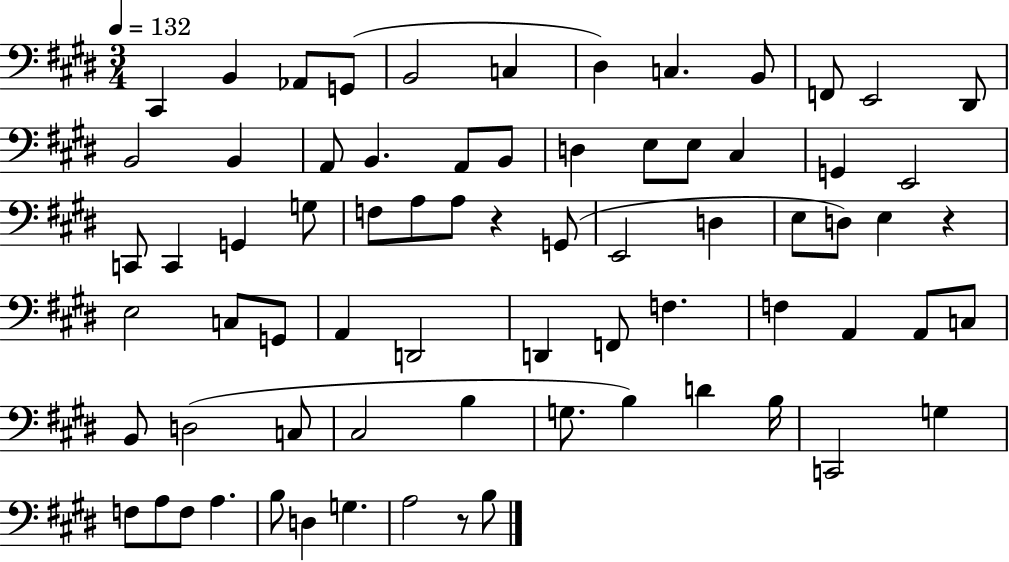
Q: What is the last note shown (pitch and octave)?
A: B3